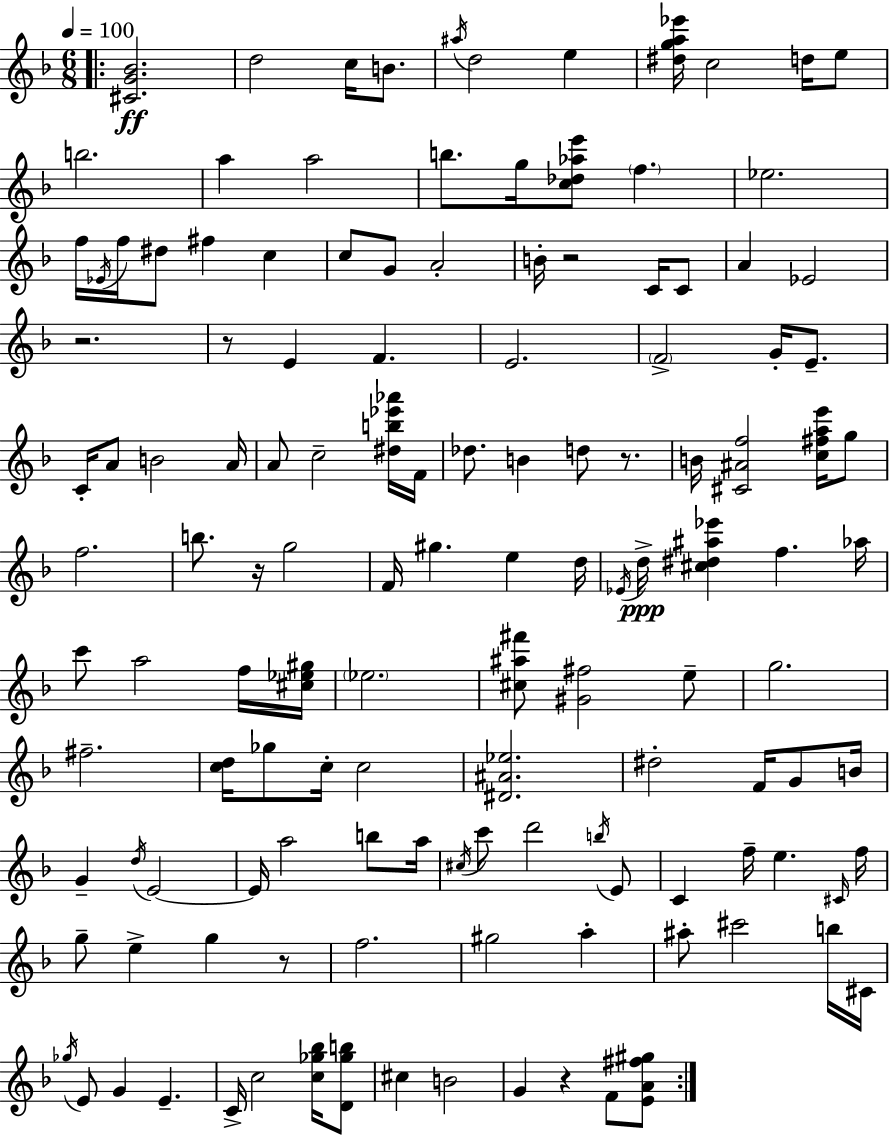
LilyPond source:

{
  \clef treble
  \numericTimeSignature
  \time 6/8
  \key d \minor
  \tempo 4 = 100
  \repeat volta 2 { \bar ".|:" <cis' g' bes'>2.\ff | d''2 c''16 b'8. | \acciaccatura { ais''16 } d''2 e''4 | <dis'' g'' a'' ees'''>16 c''2 d''16 e''8 | \break b''2. | a''4 a''2 | b''8. g''16 <c'' des'' aes'' e'''>8 \parenthesize f''4. | ees''2. | \break f''16 \acciaccatura { ees'16 } f''16 dis''8 fis''4 c''4 | c''8 g'8 a'2-. | b'16-. r2 c'16 c'8 | a'4 ees'2 | \break r2. | r8 e'4 f'4. | e'2. | \parenthesize f'2-> g'16-. e'8.-- | \break c'16-. a'8 b'2 a'16 | a'8 c''2-- <dis'' b'' ees''' aes'''>16 f'16 | des''8. b'4 d''8 r8. | b'16 <cis' ais' f''>2 <c'' fis'' a'' e'''>16 g''8 | \break f''2. | b''8. r16 g''2 | f'16 gis''4. e''4 d''16 | \acciaccatura { ees'16 }\ppp d''16-> <cis'' dis'' ais'' ees'''>4 f''4. aes''16 | \break c'''8 a''2 f''16 <cis'' ees'' gis''>16 | \parenthesize ees''2. | <cis'' ais'' fis'''>8 <gis' fis''>2 e''8-- | g''2. | \break fis''2.-- | <c'' d''>16 ges''8 c''16-. c''2 | <dis' ais' ees''>2. | dis''2-. f'16 g'8 b'16 | \break g'4-- \acciaccatura { d''16 } e'2~ | e'16 a''2 b''8 a''16 | \acciaccatura { cis''16 } c'''8 d'''2 \acciaccatura { b''16 } e'8 | c'4 f''16-- e''4. \grace { cis'16 } f''16 | \break g''8-- e''4-> g''4 r8 | f''2. | gis''2 a''4-. | ais''8-. cis'''2 b''16 cis'16 | \break \acciaccatura { ges''16 } e'8 g'4 e'4.-- | c'16-> c''2 <c'' ges'' bes''>16 <d' ges'' b''>8 | cis''4 b'2 | g'4 r4 f'8 <e' a' fis'' gis''>8 | \break }
}